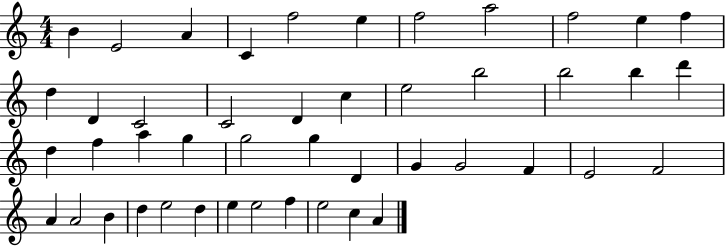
B4/q E4/h A4/q C4/q F5/h E5/q F5/h A5/h F5/h E5/q F5/q D5/q D4/q C4/h C4/h D4/q C5/q E5/h B5/h B5/h B5/q D6/q D5/q F5/q A5/q G5/q G5/h G5/q D4/q G4/q G4/h F4/q E4/h F4/h A4/q A4/h B4/q D5/q E5/h D5/q E5/q E5/h F5/q E5/h C5/q A4/q